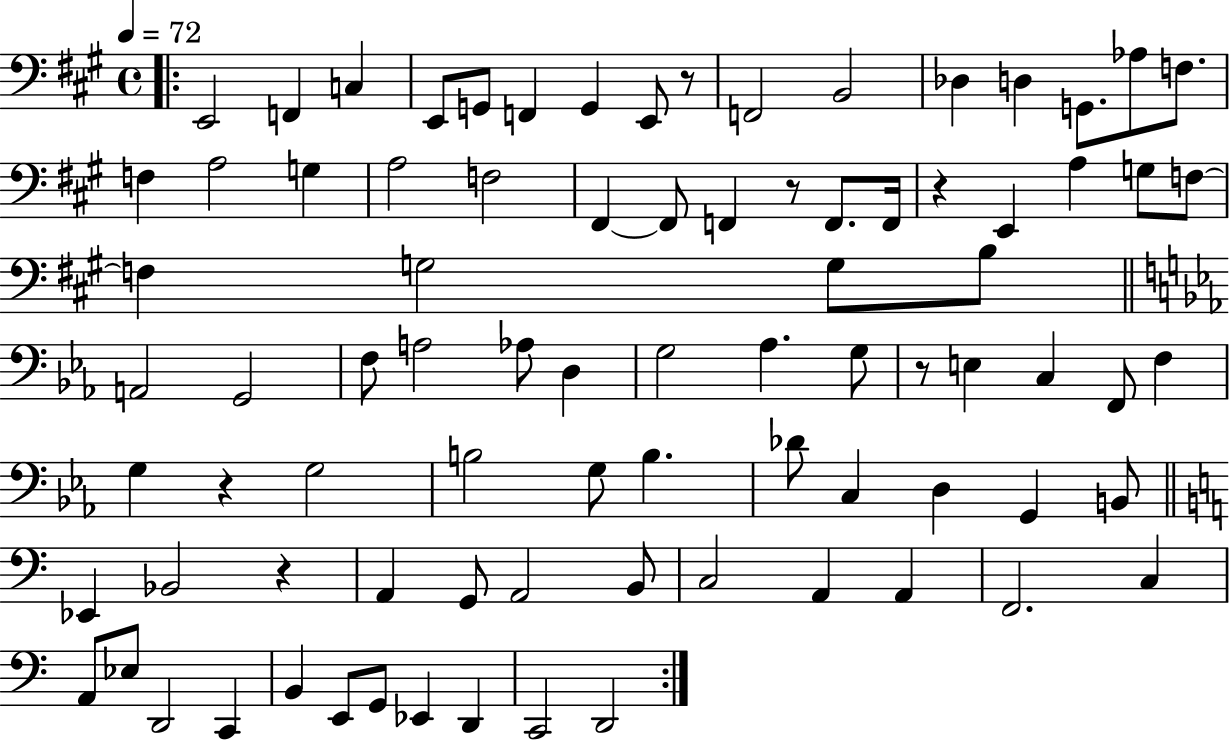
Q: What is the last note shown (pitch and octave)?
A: D2